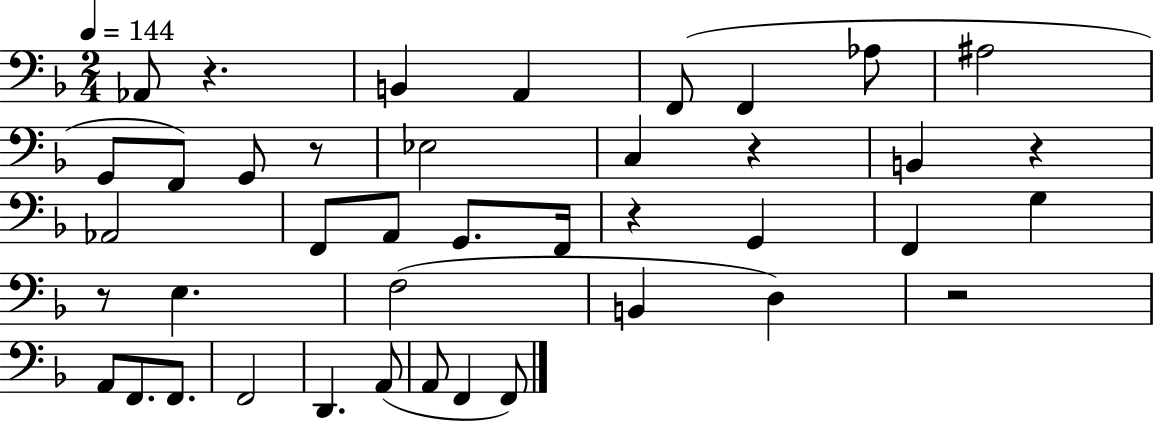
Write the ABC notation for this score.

X:1
T:
M:2/4
L:1/8
Q:1/4=144
K:F clef=bass
_A,, z3 | =B,,2 A,,2 | (F,, F,,2 _A, | ^A,4 |
G,, F,,) G,, z | _E,4 | C,2 z2 | =B,,2 z2 |
_A,,4 | F,, A,, G,,3/2 F,,/2 | z2 G,,2 | F,,2 G,2 |
z E,3 | (F,4 | =B,,2 D,2) | z4 |
A,, F,,3/2 F,,3/2 | F,,4 | D,,3 (A,, | A,, F,,2 F,,) |]